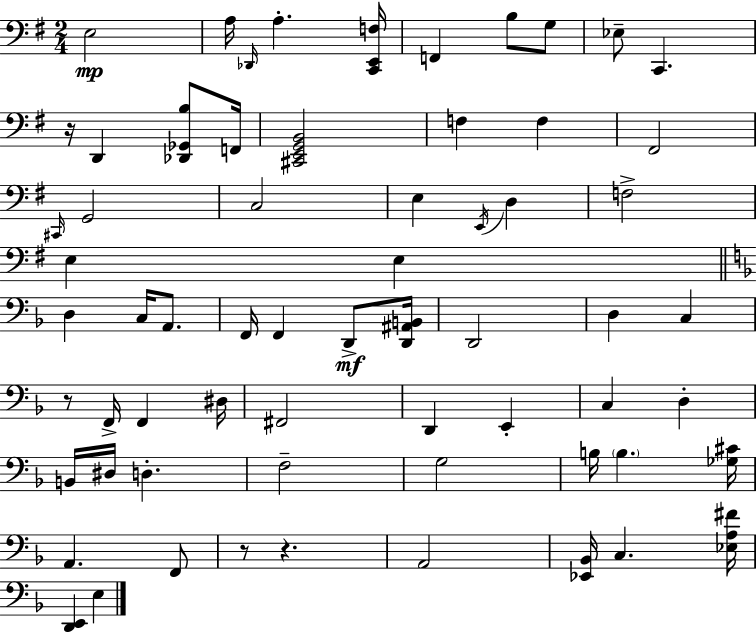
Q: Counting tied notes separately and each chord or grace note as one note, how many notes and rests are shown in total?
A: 64